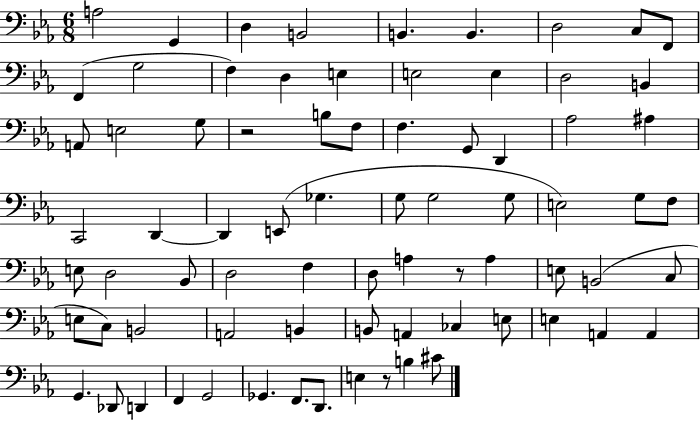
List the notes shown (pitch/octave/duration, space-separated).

A3/h G2/q D3/q B2/h B2/q. B2/q. D3/h C3/e F2/e F2/q G3/h F3/q D3/q E3/q E3/h E3/q D3/h B2/q A2/e E3/h G3/e R/h B3/e F3/e F3/q. G2/e D2/q Ab3/h A#3/q C2/h D2/q D2/q E2/e Gb3/q. G3/e G3/h G3/e E3/h G3/e F3/e E3/e D3/h Bb2/e D3/h F3/q D3/e A3/q R/e A3/q E3/e B2/h C3/e E3/e C3/e B2/h A2/h B2/q B2/e A2/q Cb3/q E3/e E3/q A2/q A2/q G2/q. Db2/e D2/q F2/q G2/h Gb2/q. F2/e. D2/e. E3/q R/e B3/q C#4/e